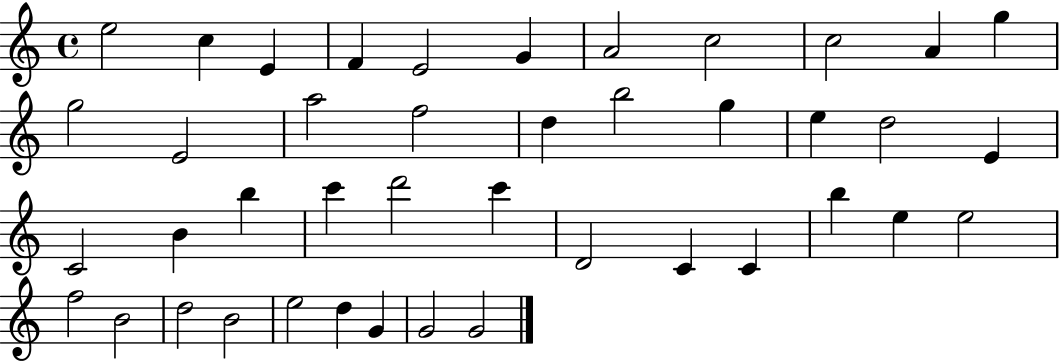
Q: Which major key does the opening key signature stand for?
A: C major